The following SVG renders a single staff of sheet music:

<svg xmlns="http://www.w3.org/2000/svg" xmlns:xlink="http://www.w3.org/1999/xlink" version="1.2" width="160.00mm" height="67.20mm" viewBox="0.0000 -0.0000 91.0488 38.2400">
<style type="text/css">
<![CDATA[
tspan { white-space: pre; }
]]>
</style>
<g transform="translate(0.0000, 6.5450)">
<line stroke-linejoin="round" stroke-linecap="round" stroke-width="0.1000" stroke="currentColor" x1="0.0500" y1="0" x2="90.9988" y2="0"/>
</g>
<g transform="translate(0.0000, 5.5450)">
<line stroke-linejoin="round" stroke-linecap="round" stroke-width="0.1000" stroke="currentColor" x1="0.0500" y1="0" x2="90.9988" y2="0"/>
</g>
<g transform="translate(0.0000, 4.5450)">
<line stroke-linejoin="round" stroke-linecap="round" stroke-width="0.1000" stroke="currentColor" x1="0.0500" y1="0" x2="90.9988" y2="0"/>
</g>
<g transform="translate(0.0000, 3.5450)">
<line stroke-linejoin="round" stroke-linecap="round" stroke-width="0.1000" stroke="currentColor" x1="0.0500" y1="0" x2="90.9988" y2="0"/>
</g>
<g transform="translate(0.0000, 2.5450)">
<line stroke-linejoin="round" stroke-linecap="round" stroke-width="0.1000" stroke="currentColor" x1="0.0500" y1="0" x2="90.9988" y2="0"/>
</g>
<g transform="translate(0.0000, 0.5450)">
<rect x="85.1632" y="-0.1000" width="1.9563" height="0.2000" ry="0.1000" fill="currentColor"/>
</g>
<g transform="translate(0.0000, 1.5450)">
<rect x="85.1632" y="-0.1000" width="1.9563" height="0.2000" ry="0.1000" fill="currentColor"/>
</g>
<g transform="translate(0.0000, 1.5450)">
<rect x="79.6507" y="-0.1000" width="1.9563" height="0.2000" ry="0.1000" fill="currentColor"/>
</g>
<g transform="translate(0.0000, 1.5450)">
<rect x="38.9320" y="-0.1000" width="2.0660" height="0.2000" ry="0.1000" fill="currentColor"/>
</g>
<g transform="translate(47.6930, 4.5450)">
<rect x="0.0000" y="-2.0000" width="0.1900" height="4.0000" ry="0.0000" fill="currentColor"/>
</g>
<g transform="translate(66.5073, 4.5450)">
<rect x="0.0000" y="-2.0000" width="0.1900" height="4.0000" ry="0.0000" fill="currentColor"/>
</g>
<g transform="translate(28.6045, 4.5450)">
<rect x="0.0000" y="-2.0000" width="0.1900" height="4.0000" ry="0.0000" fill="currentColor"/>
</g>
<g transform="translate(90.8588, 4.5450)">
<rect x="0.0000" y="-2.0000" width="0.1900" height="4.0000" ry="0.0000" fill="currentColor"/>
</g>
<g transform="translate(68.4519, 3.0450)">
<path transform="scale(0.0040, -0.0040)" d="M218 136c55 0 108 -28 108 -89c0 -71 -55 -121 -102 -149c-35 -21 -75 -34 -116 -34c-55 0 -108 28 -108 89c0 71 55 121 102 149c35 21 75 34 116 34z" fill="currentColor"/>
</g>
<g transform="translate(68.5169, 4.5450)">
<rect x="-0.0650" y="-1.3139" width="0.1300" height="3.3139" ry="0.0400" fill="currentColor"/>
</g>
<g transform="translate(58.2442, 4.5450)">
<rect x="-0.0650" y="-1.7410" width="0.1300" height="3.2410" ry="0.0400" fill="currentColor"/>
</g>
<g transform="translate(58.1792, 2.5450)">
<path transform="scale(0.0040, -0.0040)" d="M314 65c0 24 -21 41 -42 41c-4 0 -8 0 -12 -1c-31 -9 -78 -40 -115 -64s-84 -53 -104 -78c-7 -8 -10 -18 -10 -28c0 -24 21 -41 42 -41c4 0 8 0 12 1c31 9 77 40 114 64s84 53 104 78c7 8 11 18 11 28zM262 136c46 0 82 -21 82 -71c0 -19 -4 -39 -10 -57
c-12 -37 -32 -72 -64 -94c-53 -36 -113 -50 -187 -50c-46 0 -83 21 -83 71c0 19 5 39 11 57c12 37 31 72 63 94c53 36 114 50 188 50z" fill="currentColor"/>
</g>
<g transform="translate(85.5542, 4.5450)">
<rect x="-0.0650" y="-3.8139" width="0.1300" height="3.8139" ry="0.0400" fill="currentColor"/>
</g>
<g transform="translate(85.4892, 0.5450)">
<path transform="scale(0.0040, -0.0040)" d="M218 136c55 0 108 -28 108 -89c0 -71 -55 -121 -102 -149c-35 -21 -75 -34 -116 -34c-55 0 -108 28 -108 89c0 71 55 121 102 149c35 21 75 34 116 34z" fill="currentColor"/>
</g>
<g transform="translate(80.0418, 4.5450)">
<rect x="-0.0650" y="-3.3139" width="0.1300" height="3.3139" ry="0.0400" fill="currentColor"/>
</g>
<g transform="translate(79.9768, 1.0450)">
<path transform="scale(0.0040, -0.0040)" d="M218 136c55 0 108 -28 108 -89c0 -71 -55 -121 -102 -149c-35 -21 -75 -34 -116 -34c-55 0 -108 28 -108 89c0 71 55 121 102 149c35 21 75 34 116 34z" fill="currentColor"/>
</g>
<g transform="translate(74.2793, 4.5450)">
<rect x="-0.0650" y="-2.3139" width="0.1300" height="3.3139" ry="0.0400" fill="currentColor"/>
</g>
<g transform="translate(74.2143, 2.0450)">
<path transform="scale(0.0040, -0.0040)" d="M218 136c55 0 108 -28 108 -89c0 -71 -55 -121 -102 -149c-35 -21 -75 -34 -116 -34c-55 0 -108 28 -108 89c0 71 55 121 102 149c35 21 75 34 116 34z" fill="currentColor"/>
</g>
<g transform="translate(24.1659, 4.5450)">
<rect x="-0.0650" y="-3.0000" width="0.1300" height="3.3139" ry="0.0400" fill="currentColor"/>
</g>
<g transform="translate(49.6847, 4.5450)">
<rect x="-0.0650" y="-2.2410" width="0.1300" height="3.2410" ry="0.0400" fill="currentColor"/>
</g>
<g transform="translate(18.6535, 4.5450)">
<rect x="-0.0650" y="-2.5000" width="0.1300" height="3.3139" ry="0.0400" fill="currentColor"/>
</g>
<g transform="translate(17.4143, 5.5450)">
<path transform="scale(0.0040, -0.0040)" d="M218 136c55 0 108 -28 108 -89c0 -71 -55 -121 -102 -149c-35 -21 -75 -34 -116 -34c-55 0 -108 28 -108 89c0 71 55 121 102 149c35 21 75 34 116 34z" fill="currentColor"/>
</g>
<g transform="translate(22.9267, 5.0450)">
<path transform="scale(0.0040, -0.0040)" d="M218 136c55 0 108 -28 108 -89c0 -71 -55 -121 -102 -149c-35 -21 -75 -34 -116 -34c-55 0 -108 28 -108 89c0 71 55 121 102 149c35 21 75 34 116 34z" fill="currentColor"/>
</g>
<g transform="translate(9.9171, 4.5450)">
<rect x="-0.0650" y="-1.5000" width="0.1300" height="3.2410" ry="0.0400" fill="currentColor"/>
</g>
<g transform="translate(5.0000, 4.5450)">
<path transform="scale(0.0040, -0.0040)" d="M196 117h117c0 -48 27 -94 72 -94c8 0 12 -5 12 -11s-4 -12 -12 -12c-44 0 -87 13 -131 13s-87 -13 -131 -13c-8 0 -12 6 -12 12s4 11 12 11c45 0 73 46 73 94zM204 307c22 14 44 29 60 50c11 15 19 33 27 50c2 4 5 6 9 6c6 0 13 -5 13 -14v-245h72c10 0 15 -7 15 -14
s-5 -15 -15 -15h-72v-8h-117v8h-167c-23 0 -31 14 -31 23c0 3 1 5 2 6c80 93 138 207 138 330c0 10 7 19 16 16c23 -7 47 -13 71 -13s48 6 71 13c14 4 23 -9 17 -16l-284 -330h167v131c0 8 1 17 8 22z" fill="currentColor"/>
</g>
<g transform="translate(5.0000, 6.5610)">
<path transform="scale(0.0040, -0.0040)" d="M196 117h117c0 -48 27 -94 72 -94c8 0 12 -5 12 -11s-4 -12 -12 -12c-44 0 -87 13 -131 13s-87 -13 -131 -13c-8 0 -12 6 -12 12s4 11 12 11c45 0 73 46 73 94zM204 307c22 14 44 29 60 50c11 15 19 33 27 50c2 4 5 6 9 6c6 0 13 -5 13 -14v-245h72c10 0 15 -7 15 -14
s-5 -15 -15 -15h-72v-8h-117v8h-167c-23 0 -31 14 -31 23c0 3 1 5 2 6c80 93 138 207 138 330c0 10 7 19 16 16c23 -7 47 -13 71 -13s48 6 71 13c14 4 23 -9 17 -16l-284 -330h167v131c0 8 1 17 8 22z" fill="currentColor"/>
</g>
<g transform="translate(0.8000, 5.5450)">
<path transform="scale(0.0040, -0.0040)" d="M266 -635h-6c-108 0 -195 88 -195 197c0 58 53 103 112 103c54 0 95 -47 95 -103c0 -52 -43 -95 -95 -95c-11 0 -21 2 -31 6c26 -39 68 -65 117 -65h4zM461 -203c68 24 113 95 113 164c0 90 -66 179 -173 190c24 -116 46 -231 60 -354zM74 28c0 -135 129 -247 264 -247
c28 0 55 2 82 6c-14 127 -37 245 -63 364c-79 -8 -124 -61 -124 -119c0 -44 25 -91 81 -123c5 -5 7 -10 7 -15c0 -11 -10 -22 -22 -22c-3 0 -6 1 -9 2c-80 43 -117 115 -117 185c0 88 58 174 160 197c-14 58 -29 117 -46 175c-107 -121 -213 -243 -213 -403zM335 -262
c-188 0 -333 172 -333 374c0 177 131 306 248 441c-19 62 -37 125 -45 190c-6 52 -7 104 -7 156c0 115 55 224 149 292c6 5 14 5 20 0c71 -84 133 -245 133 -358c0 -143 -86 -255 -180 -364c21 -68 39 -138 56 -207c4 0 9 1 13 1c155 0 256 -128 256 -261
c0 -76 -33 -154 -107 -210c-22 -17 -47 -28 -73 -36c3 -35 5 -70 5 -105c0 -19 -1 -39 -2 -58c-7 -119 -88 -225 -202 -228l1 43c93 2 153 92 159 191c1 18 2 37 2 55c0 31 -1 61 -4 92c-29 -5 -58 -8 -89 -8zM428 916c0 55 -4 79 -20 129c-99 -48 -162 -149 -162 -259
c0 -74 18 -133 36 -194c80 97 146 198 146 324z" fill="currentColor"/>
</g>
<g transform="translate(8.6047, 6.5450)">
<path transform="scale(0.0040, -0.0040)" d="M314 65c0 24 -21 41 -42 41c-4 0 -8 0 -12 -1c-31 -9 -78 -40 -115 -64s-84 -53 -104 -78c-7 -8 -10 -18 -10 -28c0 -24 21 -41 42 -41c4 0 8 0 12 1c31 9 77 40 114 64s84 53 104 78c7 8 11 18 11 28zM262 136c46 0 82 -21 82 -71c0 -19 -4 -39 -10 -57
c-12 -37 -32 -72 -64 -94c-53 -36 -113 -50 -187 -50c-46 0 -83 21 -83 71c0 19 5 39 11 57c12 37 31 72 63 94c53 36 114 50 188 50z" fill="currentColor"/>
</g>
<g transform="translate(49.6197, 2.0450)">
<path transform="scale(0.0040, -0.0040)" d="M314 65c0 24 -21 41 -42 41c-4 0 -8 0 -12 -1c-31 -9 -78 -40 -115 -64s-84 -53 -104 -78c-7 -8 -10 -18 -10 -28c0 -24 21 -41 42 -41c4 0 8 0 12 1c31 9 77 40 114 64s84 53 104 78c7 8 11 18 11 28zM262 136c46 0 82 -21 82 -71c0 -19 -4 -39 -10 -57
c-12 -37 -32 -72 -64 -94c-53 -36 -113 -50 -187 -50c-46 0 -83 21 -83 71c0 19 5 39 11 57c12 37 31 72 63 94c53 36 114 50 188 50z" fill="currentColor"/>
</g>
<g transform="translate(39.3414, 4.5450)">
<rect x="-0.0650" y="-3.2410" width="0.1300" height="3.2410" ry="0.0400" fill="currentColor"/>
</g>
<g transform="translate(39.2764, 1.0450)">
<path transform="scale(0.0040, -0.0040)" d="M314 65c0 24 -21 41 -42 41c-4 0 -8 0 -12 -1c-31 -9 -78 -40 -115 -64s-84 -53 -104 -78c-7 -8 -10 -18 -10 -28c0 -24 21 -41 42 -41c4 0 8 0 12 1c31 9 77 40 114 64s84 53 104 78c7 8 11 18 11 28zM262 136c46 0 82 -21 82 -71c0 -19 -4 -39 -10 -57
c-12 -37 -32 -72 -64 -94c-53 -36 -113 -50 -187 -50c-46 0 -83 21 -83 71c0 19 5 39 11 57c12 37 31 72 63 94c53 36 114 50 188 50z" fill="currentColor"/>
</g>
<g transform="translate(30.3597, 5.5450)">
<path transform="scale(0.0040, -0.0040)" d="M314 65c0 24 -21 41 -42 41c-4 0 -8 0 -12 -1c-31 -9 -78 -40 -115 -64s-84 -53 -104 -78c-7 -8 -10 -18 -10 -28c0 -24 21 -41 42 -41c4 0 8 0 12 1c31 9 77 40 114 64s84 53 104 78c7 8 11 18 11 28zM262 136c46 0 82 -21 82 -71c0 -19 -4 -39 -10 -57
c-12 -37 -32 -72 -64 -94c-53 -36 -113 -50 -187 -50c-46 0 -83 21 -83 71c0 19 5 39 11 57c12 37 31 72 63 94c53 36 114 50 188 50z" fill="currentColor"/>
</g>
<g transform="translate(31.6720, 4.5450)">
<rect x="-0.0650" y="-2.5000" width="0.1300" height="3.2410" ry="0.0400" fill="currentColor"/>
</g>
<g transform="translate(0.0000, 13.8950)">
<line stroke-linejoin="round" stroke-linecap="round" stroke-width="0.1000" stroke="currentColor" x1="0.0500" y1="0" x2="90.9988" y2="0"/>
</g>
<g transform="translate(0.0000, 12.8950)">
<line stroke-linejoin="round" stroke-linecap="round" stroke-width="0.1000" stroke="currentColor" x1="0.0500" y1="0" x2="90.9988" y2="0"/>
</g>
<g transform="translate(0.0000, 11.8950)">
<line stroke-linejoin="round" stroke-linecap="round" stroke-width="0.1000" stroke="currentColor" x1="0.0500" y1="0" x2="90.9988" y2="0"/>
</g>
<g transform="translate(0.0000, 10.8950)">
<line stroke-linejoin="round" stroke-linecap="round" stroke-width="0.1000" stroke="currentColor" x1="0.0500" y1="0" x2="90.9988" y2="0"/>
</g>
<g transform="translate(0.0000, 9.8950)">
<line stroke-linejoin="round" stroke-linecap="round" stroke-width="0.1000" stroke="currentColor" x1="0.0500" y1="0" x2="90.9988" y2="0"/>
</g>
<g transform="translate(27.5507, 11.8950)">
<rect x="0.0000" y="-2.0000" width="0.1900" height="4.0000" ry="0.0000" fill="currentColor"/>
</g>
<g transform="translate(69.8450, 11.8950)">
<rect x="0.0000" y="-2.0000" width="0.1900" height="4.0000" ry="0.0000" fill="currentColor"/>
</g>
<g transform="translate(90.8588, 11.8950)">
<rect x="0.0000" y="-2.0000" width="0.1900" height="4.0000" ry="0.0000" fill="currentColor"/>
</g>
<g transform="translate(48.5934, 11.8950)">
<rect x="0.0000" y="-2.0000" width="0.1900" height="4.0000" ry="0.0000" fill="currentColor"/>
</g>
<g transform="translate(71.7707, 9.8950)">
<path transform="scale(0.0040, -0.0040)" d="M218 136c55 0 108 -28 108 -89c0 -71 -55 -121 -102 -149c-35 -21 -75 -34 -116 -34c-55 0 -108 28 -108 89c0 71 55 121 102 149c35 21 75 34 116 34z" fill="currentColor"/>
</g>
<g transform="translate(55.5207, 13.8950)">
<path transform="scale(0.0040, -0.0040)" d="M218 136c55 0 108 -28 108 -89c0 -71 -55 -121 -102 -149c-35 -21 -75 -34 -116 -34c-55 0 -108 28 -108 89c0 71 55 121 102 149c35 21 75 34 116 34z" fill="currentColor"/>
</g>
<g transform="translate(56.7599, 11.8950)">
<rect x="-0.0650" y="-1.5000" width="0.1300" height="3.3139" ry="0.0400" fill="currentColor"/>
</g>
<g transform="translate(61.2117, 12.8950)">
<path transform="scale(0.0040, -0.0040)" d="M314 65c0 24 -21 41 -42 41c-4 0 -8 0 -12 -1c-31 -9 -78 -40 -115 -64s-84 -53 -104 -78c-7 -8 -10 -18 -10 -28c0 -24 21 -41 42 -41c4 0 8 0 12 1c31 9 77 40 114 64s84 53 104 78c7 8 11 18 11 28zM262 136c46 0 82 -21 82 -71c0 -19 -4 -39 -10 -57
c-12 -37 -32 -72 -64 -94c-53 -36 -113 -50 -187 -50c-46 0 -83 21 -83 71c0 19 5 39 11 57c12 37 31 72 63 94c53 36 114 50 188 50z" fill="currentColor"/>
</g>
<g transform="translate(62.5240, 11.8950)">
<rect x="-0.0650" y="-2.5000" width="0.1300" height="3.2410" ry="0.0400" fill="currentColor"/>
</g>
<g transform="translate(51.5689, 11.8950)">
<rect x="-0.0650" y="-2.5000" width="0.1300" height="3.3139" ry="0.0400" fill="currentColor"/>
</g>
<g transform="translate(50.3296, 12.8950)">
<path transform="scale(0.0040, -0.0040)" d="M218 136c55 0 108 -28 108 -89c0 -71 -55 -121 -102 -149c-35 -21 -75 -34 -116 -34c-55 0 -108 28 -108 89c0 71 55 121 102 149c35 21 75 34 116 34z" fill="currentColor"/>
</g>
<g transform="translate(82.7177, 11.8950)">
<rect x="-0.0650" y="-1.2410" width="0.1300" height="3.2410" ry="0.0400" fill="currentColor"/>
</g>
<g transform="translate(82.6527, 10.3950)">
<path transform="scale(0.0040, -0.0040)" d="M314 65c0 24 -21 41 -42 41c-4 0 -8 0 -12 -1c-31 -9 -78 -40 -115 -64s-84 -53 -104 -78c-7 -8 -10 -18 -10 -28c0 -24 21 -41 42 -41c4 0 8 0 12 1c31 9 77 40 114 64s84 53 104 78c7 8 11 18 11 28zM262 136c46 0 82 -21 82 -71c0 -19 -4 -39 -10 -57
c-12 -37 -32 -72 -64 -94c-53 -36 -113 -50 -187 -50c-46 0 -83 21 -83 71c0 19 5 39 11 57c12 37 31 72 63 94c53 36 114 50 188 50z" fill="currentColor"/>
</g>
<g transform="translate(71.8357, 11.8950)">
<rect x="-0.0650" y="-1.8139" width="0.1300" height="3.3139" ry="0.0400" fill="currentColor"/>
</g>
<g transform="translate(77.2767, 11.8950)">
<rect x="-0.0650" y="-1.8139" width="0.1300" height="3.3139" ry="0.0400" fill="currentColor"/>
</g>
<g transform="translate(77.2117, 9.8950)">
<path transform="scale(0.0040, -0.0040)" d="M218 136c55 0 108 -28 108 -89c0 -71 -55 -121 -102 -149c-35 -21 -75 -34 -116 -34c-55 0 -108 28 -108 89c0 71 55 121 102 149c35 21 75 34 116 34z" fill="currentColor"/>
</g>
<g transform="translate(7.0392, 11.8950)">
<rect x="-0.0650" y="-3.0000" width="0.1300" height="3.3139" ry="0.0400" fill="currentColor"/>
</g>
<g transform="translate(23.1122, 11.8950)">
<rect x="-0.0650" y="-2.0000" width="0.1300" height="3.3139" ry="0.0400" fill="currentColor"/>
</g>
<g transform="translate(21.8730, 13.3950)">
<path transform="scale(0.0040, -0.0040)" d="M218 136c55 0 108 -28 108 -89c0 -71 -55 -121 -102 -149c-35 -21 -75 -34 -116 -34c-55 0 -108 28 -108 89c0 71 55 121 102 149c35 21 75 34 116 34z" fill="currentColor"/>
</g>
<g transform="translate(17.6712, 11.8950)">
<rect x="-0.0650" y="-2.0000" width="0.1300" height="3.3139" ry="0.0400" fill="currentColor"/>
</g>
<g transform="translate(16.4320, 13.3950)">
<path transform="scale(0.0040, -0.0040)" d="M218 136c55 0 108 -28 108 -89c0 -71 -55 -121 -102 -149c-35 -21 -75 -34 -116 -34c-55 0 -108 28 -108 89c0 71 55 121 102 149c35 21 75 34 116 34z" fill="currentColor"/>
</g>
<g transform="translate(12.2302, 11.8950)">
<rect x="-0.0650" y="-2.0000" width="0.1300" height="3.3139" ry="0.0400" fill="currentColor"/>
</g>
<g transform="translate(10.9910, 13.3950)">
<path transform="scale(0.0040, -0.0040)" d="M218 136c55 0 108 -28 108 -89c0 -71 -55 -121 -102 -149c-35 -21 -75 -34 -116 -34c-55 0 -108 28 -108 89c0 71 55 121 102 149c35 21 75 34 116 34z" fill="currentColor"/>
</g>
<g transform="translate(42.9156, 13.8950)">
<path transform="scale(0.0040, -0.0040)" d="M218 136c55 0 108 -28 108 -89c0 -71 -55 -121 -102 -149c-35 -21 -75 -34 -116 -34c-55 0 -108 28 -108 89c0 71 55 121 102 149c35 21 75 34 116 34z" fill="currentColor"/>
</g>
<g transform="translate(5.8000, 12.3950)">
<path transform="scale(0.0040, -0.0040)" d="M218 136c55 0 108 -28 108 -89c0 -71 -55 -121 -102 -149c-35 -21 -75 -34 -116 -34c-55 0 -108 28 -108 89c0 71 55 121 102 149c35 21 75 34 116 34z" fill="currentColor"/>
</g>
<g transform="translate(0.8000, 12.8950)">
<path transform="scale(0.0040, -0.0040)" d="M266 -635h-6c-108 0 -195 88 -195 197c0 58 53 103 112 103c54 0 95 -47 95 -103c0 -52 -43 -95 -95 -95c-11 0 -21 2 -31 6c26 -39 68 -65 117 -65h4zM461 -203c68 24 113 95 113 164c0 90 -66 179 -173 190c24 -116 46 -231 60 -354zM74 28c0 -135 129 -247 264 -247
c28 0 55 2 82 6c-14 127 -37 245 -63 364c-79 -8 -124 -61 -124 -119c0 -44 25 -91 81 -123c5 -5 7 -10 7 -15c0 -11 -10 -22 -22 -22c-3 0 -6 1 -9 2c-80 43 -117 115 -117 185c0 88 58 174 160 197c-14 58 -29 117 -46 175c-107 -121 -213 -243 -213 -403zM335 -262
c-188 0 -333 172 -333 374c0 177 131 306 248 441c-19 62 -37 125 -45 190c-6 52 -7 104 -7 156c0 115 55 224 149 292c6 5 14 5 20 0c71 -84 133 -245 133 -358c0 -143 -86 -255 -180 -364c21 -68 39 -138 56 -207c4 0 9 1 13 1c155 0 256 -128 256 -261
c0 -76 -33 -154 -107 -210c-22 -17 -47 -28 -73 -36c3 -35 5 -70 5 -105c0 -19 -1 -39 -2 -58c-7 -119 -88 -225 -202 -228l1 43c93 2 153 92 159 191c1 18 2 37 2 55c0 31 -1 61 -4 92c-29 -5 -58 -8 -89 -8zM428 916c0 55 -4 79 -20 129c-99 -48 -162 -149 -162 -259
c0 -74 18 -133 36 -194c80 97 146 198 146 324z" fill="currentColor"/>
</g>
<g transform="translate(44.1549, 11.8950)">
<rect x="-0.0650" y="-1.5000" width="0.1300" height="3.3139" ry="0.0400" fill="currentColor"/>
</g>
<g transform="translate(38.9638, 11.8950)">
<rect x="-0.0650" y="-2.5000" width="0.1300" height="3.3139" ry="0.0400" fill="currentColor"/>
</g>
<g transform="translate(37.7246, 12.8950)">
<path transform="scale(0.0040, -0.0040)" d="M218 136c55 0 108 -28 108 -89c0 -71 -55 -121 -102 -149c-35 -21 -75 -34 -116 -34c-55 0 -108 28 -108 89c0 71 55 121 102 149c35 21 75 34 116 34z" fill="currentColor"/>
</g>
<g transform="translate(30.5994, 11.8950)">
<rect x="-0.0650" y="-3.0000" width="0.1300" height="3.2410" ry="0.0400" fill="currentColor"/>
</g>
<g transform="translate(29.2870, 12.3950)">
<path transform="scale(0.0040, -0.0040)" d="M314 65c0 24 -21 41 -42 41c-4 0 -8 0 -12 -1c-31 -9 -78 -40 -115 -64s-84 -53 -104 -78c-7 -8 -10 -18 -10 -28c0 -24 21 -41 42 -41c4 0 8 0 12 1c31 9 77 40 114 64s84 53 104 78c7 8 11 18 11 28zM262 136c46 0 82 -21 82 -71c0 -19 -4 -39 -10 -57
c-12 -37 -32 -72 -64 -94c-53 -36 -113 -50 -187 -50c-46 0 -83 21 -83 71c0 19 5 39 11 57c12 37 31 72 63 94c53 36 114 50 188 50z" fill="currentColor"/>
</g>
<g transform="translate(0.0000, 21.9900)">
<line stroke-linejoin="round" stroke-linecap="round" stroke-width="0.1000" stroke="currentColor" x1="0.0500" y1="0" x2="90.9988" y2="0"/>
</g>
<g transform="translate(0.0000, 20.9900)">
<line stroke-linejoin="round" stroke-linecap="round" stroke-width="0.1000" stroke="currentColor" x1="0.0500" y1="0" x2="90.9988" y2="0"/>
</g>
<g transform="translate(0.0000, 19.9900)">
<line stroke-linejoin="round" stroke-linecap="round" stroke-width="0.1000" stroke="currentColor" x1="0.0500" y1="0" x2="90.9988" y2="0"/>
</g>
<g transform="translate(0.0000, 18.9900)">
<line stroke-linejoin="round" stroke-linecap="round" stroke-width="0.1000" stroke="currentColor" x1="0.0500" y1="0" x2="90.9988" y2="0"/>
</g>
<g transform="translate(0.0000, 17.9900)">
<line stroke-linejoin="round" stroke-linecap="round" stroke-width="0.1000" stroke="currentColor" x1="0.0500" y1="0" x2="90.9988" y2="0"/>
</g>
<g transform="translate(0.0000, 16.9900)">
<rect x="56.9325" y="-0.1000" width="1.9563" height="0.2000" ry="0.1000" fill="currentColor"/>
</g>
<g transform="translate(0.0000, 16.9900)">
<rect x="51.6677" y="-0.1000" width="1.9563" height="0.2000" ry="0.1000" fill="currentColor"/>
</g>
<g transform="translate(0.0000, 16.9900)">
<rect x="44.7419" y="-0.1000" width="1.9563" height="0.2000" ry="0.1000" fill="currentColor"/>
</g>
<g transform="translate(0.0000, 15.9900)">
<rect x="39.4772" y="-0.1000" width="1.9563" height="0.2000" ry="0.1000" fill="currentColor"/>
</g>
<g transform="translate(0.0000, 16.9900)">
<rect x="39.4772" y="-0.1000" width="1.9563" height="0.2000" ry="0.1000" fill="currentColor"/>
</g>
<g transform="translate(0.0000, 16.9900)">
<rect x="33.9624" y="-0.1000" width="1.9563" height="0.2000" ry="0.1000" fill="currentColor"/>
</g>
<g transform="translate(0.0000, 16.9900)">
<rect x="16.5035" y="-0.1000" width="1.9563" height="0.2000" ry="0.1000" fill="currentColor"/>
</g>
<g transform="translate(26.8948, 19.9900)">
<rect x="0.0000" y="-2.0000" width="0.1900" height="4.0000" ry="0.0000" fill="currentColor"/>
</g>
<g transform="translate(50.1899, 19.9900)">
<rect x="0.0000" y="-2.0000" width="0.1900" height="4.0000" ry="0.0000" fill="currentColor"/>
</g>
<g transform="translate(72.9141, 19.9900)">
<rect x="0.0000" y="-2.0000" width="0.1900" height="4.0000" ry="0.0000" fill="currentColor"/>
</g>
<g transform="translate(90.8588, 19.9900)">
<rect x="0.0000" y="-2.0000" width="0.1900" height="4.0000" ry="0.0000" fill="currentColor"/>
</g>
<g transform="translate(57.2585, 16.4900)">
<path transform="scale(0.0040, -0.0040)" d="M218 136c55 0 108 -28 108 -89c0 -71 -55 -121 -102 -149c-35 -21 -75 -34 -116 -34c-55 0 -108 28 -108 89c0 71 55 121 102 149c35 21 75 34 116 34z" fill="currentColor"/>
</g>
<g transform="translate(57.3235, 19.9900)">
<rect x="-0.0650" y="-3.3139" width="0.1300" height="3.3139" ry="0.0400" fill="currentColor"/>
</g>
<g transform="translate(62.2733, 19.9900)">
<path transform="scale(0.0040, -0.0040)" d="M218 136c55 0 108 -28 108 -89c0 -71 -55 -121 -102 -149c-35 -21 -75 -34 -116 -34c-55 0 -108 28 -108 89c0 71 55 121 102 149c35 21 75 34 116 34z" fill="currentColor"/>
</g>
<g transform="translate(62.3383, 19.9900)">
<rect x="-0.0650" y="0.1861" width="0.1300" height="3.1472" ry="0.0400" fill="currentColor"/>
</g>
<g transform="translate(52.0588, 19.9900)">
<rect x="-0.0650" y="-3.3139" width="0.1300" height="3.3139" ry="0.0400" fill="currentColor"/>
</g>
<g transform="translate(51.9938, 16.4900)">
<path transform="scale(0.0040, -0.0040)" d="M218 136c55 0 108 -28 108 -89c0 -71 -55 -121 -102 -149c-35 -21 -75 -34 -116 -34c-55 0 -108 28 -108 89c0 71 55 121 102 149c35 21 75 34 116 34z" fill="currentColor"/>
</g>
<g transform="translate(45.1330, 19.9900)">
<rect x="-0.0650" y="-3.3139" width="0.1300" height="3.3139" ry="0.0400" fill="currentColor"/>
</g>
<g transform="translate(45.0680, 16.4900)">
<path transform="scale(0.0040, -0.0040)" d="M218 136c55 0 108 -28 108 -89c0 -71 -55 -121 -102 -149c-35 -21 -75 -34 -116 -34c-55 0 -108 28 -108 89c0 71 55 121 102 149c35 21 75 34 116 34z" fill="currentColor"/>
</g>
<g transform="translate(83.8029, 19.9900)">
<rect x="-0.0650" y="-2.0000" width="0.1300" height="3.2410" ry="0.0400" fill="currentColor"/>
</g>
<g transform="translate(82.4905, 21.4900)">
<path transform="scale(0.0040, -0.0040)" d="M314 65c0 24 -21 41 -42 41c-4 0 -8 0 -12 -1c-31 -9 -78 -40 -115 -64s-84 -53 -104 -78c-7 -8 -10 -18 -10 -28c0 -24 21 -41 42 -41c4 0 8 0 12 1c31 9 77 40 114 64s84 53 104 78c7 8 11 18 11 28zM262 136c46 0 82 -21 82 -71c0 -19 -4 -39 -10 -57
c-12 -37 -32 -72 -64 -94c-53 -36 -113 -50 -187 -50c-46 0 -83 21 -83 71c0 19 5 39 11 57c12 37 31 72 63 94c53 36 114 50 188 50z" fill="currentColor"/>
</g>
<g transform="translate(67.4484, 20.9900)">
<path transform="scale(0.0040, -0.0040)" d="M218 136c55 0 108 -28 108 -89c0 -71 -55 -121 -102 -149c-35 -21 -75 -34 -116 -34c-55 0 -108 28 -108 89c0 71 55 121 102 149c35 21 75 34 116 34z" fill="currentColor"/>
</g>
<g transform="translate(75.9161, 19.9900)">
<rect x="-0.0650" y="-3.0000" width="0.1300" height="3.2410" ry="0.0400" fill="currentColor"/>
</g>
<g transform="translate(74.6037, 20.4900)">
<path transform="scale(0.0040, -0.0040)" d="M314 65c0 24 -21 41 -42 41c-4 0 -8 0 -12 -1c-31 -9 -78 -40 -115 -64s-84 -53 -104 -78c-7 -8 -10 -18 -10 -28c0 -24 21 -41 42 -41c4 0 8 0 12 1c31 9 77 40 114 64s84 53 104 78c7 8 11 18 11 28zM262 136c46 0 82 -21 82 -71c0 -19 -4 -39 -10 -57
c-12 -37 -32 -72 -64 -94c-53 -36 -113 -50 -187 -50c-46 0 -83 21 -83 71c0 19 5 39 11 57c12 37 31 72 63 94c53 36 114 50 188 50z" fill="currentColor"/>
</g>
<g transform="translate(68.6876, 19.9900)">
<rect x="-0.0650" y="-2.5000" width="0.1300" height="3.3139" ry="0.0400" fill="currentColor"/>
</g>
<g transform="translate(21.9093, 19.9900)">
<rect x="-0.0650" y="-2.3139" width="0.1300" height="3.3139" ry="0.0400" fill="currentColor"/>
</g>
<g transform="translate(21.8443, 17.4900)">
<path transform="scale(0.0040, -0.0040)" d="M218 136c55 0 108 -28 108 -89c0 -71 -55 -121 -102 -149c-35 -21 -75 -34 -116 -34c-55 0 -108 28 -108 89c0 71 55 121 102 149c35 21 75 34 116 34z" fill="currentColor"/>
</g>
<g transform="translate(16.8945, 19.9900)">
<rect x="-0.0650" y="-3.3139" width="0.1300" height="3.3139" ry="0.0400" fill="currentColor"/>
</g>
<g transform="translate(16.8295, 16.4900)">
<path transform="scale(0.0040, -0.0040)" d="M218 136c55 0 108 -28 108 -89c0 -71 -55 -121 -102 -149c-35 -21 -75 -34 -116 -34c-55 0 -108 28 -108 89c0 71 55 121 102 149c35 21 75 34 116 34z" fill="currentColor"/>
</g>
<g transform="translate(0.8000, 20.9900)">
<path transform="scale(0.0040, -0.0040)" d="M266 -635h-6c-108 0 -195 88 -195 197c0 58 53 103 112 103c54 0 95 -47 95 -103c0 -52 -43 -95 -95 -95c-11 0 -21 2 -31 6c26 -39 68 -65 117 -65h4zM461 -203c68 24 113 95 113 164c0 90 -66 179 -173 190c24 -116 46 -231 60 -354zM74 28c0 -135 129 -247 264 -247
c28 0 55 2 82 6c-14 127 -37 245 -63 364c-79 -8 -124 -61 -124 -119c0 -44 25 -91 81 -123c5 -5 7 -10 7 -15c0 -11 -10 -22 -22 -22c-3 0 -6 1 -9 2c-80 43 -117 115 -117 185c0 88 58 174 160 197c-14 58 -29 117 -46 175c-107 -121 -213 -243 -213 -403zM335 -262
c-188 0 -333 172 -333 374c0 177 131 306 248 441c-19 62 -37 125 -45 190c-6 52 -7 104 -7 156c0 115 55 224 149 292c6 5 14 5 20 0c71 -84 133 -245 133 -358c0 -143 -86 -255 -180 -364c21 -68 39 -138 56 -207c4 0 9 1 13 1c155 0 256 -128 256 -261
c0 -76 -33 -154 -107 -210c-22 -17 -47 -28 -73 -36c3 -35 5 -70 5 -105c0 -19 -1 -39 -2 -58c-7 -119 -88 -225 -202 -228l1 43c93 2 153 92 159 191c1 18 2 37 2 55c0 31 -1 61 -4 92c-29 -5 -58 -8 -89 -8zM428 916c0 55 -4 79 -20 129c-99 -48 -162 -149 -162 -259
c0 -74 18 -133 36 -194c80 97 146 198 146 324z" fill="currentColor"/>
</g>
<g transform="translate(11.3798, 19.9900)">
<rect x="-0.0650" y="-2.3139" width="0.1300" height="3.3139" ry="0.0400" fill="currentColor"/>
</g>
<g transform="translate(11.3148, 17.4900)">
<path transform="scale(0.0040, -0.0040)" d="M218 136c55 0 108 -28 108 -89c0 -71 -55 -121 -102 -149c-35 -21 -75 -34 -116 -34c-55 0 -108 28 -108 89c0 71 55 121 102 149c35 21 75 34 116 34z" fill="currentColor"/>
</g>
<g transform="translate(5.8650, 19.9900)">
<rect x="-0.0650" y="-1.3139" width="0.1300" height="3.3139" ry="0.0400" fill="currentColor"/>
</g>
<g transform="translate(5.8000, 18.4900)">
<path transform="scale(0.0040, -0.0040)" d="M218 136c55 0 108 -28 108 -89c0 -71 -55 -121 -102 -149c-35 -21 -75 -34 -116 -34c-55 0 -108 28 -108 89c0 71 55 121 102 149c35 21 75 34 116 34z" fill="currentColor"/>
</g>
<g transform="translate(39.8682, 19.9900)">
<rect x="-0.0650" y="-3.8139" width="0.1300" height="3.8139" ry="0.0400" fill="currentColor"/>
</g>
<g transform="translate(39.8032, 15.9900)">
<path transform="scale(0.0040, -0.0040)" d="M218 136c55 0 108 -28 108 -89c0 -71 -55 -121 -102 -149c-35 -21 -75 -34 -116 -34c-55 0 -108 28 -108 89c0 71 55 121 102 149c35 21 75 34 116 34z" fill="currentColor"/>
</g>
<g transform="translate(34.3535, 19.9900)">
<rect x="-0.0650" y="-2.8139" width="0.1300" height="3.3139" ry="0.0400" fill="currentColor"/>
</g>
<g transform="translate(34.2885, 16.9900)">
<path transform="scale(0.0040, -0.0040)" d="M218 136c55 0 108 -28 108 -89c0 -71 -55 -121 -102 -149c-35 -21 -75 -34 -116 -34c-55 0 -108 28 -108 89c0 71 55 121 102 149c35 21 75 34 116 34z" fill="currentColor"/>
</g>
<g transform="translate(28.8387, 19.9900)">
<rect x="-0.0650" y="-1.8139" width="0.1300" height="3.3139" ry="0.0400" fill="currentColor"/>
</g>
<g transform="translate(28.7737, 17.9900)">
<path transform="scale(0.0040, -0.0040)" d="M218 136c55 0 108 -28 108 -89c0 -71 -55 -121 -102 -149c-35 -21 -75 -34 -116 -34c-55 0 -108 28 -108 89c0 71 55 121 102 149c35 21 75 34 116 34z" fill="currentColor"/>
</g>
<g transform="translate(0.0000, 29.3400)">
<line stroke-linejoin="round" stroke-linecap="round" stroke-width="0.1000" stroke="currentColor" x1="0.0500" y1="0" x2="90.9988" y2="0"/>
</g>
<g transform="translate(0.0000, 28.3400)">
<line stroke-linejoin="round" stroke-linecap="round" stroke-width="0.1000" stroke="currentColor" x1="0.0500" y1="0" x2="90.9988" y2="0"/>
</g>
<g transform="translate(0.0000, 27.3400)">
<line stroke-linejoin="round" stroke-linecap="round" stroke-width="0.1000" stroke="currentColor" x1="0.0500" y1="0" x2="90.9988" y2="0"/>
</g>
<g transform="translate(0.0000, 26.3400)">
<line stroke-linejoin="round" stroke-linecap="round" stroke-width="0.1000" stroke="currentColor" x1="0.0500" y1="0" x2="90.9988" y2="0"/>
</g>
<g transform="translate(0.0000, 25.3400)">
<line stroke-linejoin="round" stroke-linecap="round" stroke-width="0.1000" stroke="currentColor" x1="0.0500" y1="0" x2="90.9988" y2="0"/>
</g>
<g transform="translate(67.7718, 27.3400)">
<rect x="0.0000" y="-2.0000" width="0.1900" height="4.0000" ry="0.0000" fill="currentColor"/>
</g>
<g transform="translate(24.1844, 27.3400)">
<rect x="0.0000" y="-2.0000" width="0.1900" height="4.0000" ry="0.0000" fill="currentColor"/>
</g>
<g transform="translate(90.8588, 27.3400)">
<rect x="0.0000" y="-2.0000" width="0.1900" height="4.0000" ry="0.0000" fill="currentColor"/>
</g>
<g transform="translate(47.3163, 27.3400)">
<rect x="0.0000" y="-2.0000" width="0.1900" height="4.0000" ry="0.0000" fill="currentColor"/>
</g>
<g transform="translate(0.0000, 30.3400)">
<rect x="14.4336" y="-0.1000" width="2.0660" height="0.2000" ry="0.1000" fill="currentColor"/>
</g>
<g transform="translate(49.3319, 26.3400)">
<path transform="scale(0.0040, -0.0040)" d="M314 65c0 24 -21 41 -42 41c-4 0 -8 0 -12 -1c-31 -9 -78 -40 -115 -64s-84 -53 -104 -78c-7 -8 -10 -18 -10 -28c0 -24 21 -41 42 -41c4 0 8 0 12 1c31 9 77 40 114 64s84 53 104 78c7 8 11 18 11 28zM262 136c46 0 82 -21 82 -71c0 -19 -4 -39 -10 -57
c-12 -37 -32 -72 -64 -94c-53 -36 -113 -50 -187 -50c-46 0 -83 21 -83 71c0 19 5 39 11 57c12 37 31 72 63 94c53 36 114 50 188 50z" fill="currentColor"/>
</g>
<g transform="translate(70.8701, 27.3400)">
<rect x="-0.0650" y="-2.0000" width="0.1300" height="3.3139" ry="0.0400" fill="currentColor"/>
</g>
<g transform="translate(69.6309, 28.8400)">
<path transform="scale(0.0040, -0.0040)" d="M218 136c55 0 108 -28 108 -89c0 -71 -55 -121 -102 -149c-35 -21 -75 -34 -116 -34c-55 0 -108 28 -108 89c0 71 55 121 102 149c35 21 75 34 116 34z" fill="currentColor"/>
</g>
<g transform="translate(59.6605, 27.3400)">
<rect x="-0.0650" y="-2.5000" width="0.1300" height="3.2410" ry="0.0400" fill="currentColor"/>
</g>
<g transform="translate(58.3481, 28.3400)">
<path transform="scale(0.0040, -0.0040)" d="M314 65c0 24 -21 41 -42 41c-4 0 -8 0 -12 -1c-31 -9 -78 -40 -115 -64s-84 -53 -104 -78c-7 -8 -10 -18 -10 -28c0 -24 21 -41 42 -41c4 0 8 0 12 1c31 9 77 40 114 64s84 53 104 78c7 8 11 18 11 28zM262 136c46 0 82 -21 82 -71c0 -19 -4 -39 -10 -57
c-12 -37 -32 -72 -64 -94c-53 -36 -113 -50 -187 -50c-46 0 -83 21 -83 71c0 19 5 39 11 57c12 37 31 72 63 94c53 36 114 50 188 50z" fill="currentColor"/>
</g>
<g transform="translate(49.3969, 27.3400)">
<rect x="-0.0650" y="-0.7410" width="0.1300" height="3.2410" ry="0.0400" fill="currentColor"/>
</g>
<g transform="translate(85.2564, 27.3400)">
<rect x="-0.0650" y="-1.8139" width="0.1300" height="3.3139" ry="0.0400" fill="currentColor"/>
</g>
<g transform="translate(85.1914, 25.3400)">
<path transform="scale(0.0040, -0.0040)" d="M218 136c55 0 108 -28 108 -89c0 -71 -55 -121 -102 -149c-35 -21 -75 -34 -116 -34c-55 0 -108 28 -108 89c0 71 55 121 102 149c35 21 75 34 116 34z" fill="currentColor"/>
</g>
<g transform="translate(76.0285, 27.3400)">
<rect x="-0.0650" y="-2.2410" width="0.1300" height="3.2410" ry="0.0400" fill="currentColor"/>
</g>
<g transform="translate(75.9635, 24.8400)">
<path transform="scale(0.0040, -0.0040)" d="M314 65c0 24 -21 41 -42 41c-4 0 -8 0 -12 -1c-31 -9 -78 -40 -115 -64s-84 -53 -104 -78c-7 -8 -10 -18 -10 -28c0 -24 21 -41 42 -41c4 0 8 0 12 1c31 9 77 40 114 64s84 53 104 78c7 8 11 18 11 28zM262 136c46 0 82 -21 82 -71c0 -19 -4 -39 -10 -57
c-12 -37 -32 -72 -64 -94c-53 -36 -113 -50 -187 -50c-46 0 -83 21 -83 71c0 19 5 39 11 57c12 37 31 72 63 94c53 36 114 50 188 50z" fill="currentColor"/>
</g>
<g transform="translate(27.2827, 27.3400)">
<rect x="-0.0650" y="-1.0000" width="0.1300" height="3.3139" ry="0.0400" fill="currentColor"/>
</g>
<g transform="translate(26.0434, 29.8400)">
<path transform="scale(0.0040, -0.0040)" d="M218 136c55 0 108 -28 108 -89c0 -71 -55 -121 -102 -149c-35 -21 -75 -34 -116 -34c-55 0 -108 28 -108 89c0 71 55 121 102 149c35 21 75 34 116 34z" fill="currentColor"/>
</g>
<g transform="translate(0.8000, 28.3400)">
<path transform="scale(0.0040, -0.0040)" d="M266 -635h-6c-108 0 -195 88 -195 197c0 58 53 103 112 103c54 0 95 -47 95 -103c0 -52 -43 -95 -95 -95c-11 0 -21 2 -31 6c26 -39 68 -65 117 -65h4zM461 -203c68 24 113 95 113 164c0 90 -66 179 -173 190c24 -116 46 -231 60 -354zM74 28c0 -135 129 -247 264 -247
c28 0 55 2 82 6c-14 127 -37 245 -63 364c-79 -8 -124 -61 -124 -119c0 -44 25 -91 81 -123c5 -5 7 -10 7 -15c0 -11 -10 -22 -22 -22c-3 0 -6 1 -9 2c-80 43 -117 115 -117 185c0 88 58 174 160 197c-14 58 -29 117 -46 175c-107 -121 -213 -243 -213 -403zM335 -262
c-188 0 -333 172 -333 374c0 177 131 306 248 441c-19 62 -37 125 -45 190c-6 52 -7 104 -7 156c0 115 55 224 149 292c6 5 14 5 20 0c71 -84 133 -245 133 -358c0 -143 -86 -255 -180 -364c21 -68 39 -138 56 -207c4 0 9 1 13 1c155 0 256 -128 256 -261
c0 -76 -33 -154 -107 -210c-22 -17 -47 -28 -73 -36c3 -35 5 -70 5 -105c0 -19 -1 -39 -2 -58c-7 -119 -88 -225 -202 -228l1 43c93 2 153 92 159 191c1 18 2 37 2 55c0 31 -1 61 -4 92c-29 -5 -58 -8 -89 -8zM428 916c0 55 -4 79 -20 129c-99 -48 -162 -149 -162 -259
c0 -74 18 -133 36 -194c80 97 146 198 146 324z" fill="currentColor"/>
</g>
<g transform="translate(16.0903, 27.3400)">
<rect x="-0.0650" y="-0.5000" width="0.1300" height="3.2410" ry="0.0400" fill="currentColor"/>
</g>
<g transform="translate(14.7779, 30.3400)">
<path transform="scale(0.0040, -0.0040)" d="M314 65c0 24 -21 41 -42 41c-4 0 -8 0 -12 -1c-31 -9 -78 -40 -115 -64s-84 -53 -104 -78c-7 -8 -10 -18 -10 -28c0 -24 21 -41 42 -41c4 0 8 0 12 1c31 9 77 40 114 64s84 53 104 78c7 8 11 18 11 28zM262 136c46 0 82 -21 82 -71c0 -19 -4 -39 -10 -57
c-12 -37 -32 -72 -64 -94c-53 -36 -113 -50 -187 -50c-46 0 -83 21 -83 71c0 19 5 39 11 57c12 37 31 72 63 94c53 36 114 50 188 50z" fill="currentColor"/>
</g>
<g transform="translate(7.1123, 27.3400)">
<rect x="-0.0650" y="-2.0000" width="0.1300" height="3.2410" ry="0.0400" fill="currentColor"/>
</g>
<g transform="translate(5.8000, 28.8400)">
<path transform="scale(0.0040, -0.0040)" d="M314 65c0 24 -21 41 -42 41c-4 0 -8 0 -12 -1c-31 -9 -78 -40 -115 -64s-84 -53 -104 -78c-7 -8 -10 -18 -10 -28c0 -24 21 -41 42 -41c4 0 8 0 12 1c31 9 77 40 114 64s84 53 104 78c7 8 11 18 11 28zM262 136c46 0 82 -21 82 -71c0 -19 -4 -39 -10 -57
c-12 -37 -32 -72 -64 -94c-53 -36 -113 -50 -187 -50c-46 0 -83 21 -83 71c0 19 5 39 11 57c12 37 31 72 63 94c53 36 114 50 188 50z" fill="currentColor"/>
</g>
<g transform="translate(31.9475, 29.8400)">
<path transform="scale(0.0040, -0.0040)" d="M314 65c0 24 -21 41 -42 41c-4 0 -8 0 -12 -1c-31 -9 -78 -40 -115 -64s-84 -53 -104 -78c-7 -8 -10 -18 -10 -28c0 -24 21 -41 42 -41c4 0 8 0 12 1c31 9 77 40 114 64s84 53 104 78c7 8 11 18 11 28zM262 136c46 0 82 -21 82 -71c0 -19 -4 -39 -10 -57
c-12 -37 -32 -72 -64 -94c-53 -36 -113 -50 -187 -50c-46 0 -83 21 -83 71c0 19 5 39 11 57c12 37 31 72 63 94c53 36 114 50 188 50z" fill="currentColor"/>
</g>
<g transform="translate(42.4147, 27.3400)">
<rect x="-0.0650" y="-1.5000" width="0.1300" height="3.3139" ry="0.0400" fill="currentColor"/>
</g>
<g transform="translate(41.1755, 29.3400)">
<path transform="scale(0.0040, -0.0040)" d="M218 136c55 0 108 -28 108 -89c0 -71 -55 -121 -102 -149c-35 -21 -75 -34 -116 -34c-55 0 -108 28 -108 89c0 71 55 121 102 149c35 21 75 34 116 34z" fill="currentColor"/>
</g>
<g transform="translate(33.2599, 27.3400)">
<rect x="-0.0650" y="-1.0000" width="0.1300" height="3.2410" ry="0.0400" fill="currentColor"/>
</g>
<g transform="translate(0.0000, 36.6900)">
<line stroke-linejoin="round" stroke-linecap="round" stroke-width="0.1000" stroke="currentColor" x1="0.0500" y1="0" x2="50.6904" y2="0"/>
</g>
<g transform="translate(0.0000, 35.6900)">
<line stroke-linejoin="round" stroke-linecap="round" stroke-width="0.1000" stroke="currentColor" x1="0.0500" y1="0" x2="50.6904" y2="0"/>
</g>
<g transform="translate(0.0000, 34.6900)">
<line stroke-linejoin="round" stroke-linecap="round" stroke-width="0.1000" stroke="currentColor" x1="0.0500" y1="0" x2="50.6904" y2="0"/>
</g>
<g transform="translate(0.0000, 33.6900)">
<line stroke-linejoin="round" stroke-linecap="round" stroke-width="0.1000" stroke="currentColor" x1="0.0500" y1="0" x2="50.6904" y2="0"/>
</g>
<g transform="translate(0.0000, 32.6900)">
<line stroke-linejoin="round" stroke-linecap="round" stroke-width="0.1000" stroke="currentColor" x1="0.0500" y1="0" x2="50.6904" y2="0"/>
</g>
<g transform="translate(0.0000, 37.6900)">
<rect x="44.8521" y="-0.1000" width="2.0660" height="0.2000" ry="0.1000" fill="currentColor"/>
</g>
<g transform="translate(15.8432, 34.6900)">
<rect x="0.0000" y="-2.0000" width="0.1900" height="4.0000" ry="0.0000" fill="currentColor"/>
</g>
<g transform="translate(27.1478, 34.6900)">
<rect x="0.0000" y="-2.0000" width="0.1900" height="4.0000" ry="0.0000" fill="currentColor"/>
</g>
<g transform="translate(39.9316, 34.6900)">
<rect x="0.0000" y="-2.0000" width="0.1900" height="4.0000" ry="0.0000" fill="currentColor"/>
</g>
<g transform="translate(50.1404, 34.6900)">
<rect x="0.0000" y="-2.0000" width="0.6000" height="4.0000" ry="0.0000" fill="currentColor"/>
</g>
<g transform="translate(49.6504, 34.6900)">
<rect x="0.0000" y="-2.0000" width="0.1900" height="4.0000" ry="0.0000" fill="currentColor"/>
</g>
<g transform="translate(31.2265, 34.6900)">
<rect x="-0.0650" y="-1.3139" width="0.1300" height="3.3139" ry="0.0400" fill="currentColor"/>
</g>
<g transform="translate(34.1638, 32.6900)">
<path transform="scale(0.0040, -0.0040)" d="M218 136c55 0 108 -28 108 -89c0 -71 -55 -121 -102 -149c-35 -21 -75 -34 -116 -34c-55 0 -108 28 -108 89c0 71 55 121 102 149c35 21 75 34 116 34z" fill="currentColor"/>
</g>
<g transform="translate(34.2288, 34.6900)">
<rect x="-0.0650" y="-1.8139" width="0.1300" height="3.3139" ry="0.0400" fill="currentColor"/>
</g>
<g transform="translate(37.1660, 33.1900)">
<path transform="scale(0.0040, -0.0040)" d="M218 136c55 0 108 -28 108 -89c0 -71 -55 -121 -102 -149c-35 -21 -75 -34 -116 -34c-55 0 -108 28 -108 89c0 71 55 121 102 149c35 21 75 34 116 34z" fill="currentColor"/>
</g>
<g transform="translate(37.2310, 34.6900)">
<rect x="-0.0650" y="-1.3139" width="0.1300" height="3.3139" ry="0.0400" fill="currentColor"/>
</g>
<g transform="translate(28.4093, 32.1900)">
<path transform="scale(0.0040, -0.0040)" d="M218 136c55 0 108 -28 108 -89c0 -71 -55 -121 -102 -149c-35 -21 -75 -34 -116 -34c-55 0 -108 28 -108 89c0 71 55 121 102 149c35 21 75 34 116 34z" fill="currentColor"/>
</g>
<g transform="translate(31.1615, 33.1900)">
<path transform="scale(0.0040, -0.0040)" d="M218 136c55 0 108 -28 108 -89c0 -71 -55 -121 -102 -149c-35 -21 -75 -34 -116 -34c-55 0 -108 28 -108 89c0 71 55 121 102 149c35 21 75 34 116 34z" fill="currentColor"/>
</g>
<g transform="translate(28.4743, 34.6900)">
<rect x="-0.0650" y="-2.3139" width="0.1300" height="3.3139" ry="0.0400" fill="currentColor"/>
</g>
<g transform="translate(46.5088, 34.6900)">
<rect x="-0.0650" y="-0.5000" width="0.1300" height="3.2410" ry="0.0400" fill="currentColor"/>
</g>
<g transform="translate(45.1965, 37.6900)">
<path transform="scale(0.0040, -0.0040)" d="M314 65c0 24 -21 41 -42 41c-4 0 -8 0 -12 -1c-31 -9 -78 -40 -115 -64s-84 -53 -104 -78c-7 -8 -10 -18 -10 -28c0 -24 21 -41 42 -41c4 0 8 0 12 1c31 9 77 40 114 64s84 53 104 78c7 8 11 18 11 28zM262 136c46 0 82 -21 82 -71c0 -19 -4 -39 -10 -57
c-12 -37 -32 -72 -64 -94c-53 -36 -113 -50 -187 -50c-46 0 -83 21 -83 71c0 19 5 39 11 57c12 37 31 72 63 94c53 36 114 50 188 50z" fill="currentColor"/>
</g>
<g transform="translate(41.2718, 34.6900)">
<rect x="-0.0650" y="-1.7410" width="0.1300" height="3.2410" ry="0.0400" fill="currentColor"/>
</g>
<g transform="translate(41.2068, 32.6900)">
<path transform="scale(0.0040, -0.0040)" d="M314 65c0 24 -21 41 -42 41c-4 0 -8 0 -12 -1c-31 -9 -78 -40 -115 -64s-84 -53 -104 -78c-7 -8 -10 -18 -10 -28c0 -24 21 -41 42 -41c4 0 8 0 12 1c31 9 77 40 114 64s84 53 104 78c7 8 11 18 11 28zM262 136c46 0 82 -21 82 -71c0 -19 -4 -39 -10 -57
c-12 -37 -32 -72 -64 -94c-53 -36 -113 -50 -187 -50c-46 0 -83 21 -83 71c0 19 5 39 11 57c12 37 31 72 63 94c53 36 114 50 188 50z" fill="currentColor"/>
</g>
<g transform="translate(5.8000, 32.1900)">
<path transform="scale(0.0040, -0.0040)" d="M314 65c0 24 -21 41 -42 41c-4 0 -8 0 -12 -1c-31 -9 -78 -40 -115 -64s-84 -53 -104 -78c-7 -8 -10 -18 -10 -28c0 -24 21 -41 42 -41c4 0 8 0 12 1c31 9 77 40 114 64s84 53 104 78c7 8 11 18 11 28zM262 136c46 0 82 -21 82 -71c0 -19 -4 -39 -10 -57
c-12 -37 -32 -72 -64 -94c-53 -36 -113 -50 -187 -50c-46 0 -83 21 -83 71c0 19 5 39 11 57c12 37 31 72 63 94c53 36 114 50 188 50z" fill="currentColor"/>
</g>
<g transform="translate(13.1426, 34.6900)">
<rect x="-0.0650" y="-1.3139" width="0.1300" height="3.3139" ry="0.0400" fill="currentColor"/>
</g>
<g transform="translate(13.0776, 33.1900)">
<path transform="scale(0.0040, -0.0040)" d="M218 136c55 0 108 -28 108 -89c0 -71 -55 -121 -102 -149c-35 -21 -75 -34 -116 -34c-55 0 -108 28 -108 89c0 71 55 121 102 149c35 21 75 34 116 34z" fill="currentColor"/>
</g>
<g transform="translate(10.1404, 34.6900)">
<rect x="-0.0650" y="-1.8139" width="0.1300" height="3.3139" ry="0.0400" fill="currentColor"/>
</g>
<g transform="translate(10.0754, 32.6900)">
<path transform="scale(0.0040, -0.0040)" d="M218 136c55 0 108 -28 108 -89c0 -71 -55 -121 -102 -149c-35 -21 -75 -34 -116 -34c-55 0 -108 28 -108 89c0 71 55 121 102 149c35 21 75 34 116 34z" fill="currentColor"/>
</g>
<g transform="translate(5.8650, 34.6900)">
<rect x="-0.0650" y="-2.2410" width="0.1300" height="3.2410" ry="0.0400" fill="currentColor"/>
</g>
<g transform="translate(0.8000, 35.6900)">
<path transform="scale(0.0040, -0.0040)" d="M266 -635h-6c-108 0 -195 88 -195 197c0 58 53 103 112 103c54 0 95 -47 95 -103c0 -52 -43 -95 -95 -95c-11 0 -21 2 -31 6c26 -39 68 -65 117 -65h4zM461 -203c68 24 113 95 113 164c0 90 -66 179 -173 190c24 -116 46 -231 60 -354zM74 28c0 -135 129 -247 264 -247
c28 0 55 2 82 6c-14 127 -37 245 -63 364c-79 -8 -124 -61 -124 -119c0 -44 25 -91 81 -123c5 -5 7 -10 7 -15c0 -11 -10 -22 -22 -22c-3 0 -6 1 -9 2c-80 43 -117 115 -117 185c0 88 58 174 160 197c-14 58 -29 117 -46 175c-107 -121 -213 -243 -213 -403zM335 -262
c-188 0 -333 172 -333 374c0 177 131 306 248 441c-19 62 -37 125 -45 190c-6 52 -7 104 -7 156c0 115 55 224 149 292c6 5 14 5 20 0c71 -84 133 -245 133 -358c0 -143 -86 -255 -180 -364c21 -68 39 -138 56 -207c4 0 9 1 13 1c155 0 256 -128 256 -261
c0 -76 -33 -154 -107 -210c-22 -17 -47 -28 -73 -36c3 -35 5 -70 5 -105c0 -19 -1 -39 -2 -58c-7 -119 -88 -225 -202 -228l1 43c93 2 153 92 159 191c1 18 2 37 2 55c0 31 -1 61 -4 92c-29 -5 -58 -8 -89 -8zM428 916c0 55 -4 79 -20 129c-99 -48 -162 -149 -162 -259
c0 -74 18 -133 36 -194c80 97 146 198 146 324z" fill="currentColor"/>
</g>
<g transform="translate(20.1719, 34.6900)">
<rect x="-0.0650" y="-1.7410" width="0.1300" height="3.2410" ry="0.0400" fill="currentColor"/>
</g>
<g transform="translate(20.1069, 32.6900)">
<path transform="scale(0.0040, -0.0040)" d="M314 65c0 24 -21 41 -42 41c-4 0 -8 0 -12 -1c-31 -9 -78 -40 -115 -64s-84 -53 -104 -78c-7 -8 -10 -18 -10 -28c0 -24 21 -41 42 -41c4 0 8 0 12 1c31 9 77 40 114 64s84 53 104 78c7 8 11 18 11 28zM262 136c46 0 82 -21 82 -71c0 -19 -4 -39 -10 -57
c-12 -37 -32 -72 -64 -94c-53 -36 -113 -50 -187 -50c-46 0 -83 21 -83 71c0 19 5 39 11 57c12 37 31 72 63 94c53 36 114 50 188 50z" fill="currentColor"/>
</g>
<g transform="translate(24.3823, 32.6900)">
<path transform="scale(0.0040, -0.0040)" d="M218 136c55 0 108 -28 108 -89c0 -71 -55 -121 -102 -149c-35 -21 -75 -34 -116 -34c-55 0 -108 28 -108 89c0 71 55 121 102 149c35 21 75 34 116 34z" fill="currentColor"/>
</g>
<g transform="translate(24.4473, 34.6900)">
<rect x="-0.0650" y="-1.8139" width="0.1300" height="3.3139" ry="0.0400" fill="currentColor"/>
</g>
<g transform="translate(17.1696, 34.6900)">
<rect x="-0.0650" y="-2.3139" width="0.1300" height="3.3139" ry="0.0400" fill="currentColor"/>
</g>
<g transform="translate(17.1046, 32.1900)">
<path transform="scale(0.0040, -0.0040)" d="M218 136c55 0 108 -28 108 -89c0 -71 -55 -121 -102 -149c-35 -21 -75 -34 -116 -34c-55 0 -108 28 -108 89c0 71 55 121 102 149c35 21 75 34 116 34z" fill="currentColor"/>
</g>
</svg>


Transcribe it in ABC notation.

X:1
T:
M:4/4
L:1/8
K:C
E4 G2 A2 | G4 b4 | g4 f4 | e2 g2 b2 c'2 |
A2 F2 F2 F2 | A4 G2 E2 | G2 E2 G4 | f2 f2 e4 |
e2 g2 b2 g2 | f2 a2 c'2 b2 | b2 b2 B2 G2 | A4 F4 |
F4 C4 | D2 D4 E2 | d4 G4 | F2 g4 f2 |
g4 f2 e2 | g2 f4 f2 | g2 e2 f2 e2 | f4 C4 |]